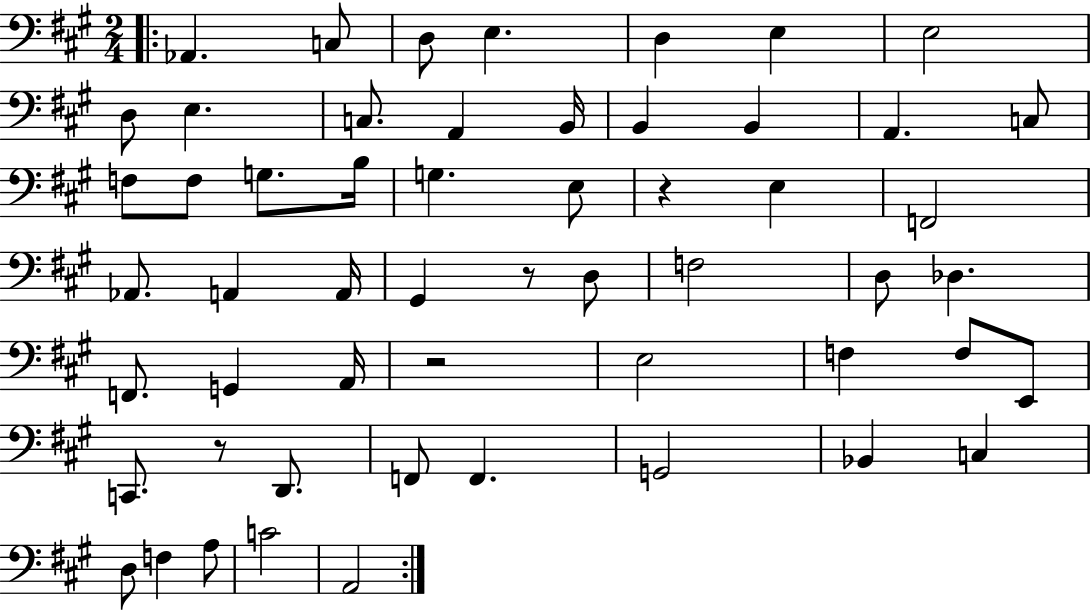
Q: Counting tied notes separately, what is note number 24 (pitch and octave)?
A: F2